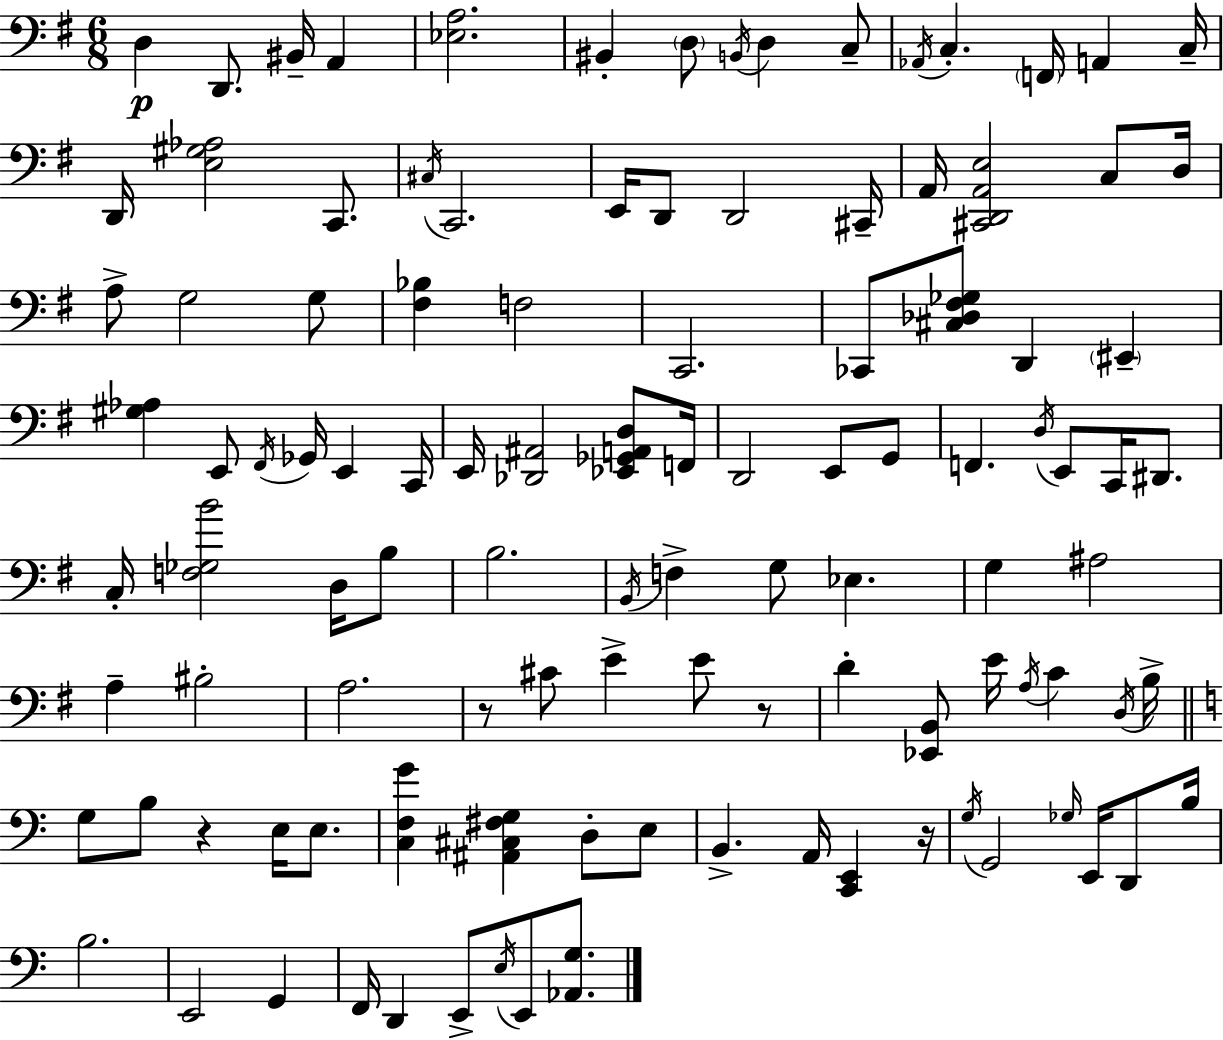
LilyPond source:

{
  \clef bass
  \numericTimeSignature
  \time 6/8
  \key e \minor
  d4\p d,8. bis,16-- a,4 | <ees a>2. | bis,4-. \parenthesize d8 \acciaccatura { b,16 } d4 c8-- | \acciaccatura { aes,16 } c4.-. \parenthesize f,16 a,4 c16-- | \break d,16 <e gis aes>2 c,8. | \acciaccatura { cis16 } c,2. | e,16 d,8 d,2 cis,16-- | a,16 <cis, d, a, e>2 c8 d16 | \break a8-> g2 g8 | <fis bes>4 f2 | c,2. | ces,8 <cis des fis ges>8 d,4 \parenthesize eis,4-- | \break <gis aes>4 e,8 \acciaccatura { fis,16 } ges,16 e,4 c,16 | e,16 <des, ais,>2 <ees, ges, a, d>8 f,16 | d,2 e,8 g,8 | f,4. \acciaccatura { d16 } e,8 c,16 dis,8. | \break c16-. <f ges b'>2 d16 b8 | b2. | \acciaccatura { b,16 } f4-> g8 ees4. | g4 ais2 | \break a4-- bis2-. | a2. | r8 cis'8 e'4-> e'8 r8 | d'4-. <ees, b,>8 e'16 \acciaccatura { a16 } c'4 \acciaccatura { d16 } b16-> | \break \bar "||" \break \key a \minor g8 b8 r4 e16 e8. | <c f g'>4 <ais, cis fis g>4 d8-. e8 | b,4.-> a,16 <c, e,>4 r16 | \acciaccatura { g16 } g,2 \grace { ges16 } e,16 d,8 b16 | \break b2. | e,2 g,4 | f,16 d,4 e,8-> \acciaccatura { e16 } e,8 <aes, g>8. | \bar "|."
}